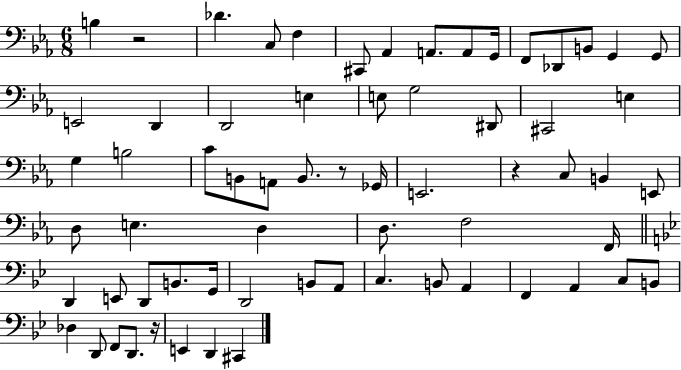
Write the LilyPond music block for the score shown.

{
  \clef bass
  \numericTimeSignature
  \time 6/8
  \key ees \major
  b4 r2 | des'4. c8 f4 | cis,8 aes,4 a,8. a,8 g,16 | f,8 des,8 b,8 g,4 g,8 | \break e,2 d,4 | d,2 e4 | e8 g2 dis,8 | cis,2 e4 | \break g4 b2 | c'8 b,8 a,8 b,8. r8 ges,16 | e,2. | r4 c8 b,4 e,8 | \break d8 e4. d4 | d8. f2 f,16 | \bar "||" \break \key bes \major d,4 e,8 d,8 b,8. g,16 | d,2 b,8 a,8 | c4. b,8 a,4 | f,4 a,4 c8 b,8 | \break des4 d,8 f,8 d,8. r16 | e,4 d,4 cis,4 | \bar "|."
}